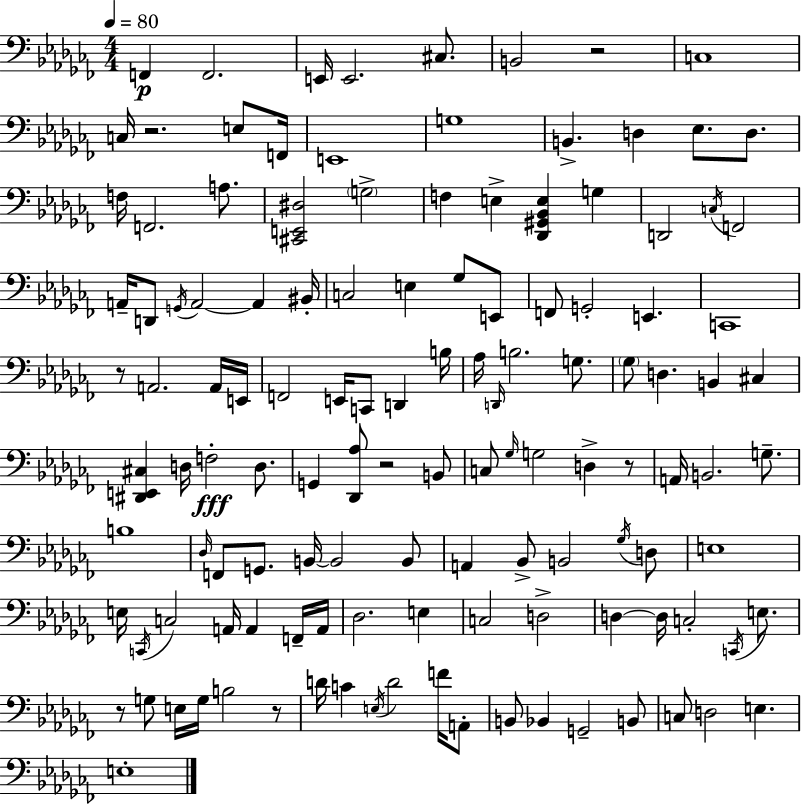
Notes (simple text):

F2/q F2/h. E2/s E2/h. C#3/e. B2/h R/h C3/w C3/s R/h. E3/e F2/s E2/w G3/w B2/q. D3/q Eb3/e. D3/e. F3/s F2/h. A3/e. [C#2,E2,D#3]/h G3/h F3/q E3/q [Db2,G#2,Bb2,E3]/q G3/q D2/h {C3/s} F2/h A2/s D2/e {G2/s} A2/h A2/q B#2/s C3/h E3/q Gb3/e E2/e F2/e G2/h E2/q. C2/w R/e A2/h. A2/s E2/s F2/h E2/s C2/e D2/q B3/s Ab3/s {D2/s} B3/h. G3/e. Gb3/e D3/q. B2/q C#3/q [D#2,E2,C#3]/q D3/s F3/h D3/e. G2/q [Db2,Ab3]/e R/h B2/e C3/e {Gb3/s} G3/h D3/q R/e A2/s B2/h. G3/e. B3/w {Db3/s} F2/e G2/e. B2/s B2/h B2/e A2/q Bb2/e B2/h {Gb3/s} D3/e E3/w E3/s {C2/s} C3/h A2/s A2/q F2/s A2/s Db3/h. E3/q C3/h D3/h D3/q D3/s C3/h {C2/s} E3/e. R/e G3/e E3/s G3/s B3/h R/e D4/s C4/q {E3/s} D4/h F4/s A2/e B2/e Bb2/q G2/h B2/e C3/e D3/h E3/q. E3/w